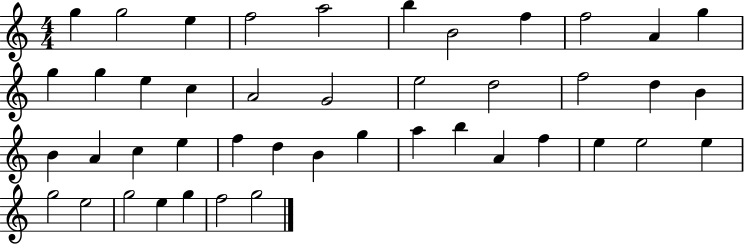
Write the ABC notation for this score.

X:1
T:
M:4/4
L:1/8
K:C
g2 g4 e2 | f4 a4 | b2 B4 f2 | f4 A2 g2 |
g2 g2 e2 c2 | A4 G4 | e4 d4 | f4 d2 B2 |
B2 A2 c2 e2 | f2 d2 B2 g2 | a2 b2 A2 f2 | e2 e4 e2 |
g4 e4 | g4 e2 g2 | f4 g4 |]